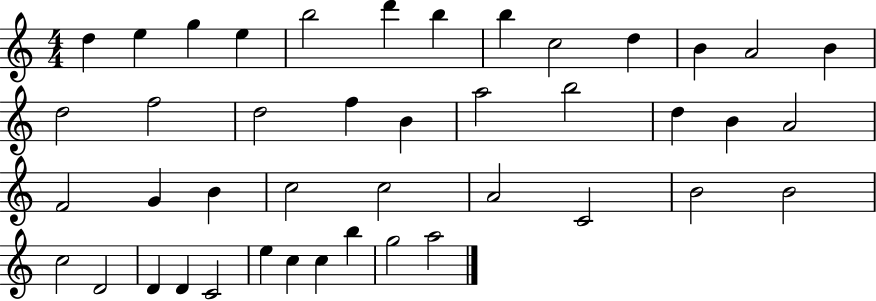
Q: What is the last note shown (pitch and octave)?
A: A5